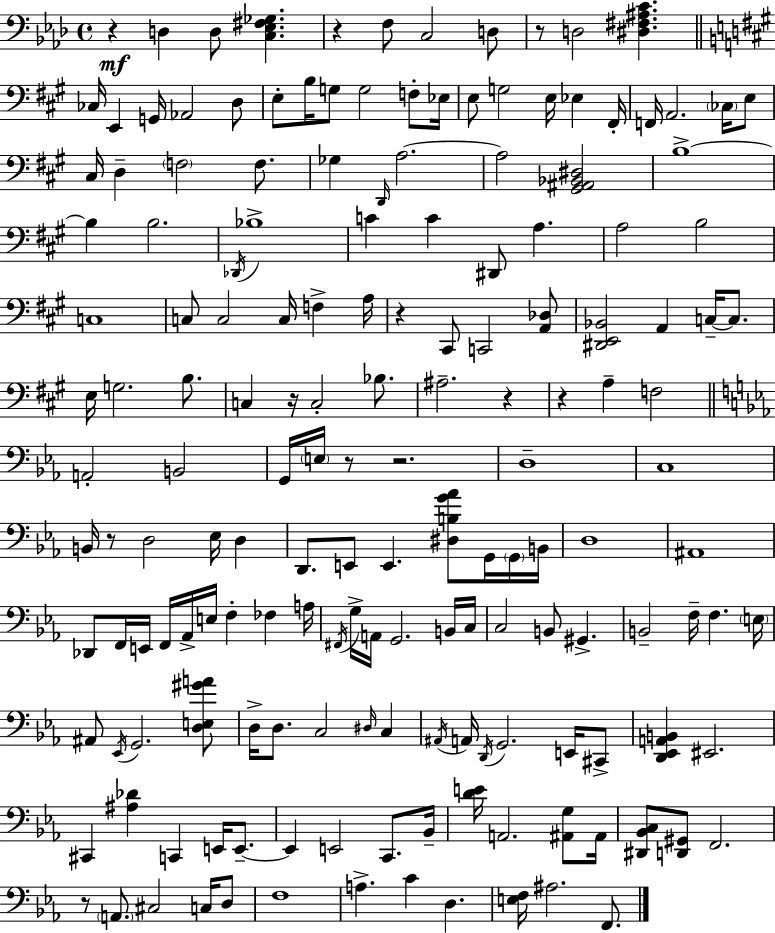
X:1
T:
M:C
L:1/8
K:Ab clef=bass
!mf!z2 =D,2 =D, [C,E,^F,_G,]3 | z2 F, C,4 =D, | z =D,4 [^D,^F,^A,C]3 ||
K:A clef=bass
_C,/2 E,,2 =G,,/2 _A,,4 D, | .E, B,/2 =G, =G,4 .=F, _E,/2 | E, =G,4 E,/2 _E,2 .F,,/2 | =F,,/2 A,,6 _C,/2 E, |
C,/2 !tenuto!D,2 =F,4 =F,3/2 | _G,2 {D,,/2} A,6- | A,4 [G,,^A,,_B,,^D,]4 | !accent!B,8- |
B,2 B,6 | {/_D,,/2} !accent!_B,8 | =C2 =C2 ^D,, A,3 | A,4 B,4 |
=C,8 | =C, =C,4 =C,/2 !accent!=F,2 A,/2 | z2 C,, =C,,4 [A,,_D,] | [^D,,E,,_B,,]4 A,,2 !tenuto!=C,/2- =C,3/2 |
E,/2 =G,6 B,3/2 | =C,2 z/2 .=C,4 _B,3/2 | !tenuto!^A,6 z2 | z2 !tenuto!A,2 =F,4 ||
K:Cm clef=bass
.=A,,4 =B,,4 | G,,/2 =E,/2 z z6 | !tenuto!D,8 | C,8 |
=B,,/2 z D,4 E,/2 D,2 | D,,3/2 =E,, =E,,3 [^D,=B,GA] G,,/2 G,,/2 =B,,/2 | D,8 | ^A,,8 |
_D,, F,,/2 =E,,/2 F,,/2 !accent!A,,/2 =E,/2 .F,2 _F,2 =A,/2 | {/^F,,/2} !accent!G,/2 =A,,/2 G,,6 =B,,/2 C,/2 | C,4 =B,, !accent!^G,,3 | !tenuto!=B,,4 !tenuto!F,/2 F,3 =E,/2 |
^A,, {/E,,/2} G,,6 [D,=E,^G=A] | !accent!D,/2 D,3/2 C,4 {^D,/2} C,2 | {/^A,,/2} =A,,/2 {/D,,/2} G,,6 =E,,/2 !accent!^C,, | [D,,E,,=A,,=B,,]2 ^E,,6 |
^C,,2 [^A,_D]2 =C,,2 =E,,/2 !tenuto!=E,,3/2- | =E,,2 =E,,4 C,,3/2 !tenuto!B,,/2 | [D=E]/2 =A,,6 [^A,,G,] ^A,,/2 | [^D,,B,,C,] [=D,,^G,,] F,,6 |
z =A,,3/2 ^C,4 =C,/2 D, | F,8 | !accent!=A,3 C2 D,3 | [=E,F,]/2 ^A,6 F,,3/2 |]